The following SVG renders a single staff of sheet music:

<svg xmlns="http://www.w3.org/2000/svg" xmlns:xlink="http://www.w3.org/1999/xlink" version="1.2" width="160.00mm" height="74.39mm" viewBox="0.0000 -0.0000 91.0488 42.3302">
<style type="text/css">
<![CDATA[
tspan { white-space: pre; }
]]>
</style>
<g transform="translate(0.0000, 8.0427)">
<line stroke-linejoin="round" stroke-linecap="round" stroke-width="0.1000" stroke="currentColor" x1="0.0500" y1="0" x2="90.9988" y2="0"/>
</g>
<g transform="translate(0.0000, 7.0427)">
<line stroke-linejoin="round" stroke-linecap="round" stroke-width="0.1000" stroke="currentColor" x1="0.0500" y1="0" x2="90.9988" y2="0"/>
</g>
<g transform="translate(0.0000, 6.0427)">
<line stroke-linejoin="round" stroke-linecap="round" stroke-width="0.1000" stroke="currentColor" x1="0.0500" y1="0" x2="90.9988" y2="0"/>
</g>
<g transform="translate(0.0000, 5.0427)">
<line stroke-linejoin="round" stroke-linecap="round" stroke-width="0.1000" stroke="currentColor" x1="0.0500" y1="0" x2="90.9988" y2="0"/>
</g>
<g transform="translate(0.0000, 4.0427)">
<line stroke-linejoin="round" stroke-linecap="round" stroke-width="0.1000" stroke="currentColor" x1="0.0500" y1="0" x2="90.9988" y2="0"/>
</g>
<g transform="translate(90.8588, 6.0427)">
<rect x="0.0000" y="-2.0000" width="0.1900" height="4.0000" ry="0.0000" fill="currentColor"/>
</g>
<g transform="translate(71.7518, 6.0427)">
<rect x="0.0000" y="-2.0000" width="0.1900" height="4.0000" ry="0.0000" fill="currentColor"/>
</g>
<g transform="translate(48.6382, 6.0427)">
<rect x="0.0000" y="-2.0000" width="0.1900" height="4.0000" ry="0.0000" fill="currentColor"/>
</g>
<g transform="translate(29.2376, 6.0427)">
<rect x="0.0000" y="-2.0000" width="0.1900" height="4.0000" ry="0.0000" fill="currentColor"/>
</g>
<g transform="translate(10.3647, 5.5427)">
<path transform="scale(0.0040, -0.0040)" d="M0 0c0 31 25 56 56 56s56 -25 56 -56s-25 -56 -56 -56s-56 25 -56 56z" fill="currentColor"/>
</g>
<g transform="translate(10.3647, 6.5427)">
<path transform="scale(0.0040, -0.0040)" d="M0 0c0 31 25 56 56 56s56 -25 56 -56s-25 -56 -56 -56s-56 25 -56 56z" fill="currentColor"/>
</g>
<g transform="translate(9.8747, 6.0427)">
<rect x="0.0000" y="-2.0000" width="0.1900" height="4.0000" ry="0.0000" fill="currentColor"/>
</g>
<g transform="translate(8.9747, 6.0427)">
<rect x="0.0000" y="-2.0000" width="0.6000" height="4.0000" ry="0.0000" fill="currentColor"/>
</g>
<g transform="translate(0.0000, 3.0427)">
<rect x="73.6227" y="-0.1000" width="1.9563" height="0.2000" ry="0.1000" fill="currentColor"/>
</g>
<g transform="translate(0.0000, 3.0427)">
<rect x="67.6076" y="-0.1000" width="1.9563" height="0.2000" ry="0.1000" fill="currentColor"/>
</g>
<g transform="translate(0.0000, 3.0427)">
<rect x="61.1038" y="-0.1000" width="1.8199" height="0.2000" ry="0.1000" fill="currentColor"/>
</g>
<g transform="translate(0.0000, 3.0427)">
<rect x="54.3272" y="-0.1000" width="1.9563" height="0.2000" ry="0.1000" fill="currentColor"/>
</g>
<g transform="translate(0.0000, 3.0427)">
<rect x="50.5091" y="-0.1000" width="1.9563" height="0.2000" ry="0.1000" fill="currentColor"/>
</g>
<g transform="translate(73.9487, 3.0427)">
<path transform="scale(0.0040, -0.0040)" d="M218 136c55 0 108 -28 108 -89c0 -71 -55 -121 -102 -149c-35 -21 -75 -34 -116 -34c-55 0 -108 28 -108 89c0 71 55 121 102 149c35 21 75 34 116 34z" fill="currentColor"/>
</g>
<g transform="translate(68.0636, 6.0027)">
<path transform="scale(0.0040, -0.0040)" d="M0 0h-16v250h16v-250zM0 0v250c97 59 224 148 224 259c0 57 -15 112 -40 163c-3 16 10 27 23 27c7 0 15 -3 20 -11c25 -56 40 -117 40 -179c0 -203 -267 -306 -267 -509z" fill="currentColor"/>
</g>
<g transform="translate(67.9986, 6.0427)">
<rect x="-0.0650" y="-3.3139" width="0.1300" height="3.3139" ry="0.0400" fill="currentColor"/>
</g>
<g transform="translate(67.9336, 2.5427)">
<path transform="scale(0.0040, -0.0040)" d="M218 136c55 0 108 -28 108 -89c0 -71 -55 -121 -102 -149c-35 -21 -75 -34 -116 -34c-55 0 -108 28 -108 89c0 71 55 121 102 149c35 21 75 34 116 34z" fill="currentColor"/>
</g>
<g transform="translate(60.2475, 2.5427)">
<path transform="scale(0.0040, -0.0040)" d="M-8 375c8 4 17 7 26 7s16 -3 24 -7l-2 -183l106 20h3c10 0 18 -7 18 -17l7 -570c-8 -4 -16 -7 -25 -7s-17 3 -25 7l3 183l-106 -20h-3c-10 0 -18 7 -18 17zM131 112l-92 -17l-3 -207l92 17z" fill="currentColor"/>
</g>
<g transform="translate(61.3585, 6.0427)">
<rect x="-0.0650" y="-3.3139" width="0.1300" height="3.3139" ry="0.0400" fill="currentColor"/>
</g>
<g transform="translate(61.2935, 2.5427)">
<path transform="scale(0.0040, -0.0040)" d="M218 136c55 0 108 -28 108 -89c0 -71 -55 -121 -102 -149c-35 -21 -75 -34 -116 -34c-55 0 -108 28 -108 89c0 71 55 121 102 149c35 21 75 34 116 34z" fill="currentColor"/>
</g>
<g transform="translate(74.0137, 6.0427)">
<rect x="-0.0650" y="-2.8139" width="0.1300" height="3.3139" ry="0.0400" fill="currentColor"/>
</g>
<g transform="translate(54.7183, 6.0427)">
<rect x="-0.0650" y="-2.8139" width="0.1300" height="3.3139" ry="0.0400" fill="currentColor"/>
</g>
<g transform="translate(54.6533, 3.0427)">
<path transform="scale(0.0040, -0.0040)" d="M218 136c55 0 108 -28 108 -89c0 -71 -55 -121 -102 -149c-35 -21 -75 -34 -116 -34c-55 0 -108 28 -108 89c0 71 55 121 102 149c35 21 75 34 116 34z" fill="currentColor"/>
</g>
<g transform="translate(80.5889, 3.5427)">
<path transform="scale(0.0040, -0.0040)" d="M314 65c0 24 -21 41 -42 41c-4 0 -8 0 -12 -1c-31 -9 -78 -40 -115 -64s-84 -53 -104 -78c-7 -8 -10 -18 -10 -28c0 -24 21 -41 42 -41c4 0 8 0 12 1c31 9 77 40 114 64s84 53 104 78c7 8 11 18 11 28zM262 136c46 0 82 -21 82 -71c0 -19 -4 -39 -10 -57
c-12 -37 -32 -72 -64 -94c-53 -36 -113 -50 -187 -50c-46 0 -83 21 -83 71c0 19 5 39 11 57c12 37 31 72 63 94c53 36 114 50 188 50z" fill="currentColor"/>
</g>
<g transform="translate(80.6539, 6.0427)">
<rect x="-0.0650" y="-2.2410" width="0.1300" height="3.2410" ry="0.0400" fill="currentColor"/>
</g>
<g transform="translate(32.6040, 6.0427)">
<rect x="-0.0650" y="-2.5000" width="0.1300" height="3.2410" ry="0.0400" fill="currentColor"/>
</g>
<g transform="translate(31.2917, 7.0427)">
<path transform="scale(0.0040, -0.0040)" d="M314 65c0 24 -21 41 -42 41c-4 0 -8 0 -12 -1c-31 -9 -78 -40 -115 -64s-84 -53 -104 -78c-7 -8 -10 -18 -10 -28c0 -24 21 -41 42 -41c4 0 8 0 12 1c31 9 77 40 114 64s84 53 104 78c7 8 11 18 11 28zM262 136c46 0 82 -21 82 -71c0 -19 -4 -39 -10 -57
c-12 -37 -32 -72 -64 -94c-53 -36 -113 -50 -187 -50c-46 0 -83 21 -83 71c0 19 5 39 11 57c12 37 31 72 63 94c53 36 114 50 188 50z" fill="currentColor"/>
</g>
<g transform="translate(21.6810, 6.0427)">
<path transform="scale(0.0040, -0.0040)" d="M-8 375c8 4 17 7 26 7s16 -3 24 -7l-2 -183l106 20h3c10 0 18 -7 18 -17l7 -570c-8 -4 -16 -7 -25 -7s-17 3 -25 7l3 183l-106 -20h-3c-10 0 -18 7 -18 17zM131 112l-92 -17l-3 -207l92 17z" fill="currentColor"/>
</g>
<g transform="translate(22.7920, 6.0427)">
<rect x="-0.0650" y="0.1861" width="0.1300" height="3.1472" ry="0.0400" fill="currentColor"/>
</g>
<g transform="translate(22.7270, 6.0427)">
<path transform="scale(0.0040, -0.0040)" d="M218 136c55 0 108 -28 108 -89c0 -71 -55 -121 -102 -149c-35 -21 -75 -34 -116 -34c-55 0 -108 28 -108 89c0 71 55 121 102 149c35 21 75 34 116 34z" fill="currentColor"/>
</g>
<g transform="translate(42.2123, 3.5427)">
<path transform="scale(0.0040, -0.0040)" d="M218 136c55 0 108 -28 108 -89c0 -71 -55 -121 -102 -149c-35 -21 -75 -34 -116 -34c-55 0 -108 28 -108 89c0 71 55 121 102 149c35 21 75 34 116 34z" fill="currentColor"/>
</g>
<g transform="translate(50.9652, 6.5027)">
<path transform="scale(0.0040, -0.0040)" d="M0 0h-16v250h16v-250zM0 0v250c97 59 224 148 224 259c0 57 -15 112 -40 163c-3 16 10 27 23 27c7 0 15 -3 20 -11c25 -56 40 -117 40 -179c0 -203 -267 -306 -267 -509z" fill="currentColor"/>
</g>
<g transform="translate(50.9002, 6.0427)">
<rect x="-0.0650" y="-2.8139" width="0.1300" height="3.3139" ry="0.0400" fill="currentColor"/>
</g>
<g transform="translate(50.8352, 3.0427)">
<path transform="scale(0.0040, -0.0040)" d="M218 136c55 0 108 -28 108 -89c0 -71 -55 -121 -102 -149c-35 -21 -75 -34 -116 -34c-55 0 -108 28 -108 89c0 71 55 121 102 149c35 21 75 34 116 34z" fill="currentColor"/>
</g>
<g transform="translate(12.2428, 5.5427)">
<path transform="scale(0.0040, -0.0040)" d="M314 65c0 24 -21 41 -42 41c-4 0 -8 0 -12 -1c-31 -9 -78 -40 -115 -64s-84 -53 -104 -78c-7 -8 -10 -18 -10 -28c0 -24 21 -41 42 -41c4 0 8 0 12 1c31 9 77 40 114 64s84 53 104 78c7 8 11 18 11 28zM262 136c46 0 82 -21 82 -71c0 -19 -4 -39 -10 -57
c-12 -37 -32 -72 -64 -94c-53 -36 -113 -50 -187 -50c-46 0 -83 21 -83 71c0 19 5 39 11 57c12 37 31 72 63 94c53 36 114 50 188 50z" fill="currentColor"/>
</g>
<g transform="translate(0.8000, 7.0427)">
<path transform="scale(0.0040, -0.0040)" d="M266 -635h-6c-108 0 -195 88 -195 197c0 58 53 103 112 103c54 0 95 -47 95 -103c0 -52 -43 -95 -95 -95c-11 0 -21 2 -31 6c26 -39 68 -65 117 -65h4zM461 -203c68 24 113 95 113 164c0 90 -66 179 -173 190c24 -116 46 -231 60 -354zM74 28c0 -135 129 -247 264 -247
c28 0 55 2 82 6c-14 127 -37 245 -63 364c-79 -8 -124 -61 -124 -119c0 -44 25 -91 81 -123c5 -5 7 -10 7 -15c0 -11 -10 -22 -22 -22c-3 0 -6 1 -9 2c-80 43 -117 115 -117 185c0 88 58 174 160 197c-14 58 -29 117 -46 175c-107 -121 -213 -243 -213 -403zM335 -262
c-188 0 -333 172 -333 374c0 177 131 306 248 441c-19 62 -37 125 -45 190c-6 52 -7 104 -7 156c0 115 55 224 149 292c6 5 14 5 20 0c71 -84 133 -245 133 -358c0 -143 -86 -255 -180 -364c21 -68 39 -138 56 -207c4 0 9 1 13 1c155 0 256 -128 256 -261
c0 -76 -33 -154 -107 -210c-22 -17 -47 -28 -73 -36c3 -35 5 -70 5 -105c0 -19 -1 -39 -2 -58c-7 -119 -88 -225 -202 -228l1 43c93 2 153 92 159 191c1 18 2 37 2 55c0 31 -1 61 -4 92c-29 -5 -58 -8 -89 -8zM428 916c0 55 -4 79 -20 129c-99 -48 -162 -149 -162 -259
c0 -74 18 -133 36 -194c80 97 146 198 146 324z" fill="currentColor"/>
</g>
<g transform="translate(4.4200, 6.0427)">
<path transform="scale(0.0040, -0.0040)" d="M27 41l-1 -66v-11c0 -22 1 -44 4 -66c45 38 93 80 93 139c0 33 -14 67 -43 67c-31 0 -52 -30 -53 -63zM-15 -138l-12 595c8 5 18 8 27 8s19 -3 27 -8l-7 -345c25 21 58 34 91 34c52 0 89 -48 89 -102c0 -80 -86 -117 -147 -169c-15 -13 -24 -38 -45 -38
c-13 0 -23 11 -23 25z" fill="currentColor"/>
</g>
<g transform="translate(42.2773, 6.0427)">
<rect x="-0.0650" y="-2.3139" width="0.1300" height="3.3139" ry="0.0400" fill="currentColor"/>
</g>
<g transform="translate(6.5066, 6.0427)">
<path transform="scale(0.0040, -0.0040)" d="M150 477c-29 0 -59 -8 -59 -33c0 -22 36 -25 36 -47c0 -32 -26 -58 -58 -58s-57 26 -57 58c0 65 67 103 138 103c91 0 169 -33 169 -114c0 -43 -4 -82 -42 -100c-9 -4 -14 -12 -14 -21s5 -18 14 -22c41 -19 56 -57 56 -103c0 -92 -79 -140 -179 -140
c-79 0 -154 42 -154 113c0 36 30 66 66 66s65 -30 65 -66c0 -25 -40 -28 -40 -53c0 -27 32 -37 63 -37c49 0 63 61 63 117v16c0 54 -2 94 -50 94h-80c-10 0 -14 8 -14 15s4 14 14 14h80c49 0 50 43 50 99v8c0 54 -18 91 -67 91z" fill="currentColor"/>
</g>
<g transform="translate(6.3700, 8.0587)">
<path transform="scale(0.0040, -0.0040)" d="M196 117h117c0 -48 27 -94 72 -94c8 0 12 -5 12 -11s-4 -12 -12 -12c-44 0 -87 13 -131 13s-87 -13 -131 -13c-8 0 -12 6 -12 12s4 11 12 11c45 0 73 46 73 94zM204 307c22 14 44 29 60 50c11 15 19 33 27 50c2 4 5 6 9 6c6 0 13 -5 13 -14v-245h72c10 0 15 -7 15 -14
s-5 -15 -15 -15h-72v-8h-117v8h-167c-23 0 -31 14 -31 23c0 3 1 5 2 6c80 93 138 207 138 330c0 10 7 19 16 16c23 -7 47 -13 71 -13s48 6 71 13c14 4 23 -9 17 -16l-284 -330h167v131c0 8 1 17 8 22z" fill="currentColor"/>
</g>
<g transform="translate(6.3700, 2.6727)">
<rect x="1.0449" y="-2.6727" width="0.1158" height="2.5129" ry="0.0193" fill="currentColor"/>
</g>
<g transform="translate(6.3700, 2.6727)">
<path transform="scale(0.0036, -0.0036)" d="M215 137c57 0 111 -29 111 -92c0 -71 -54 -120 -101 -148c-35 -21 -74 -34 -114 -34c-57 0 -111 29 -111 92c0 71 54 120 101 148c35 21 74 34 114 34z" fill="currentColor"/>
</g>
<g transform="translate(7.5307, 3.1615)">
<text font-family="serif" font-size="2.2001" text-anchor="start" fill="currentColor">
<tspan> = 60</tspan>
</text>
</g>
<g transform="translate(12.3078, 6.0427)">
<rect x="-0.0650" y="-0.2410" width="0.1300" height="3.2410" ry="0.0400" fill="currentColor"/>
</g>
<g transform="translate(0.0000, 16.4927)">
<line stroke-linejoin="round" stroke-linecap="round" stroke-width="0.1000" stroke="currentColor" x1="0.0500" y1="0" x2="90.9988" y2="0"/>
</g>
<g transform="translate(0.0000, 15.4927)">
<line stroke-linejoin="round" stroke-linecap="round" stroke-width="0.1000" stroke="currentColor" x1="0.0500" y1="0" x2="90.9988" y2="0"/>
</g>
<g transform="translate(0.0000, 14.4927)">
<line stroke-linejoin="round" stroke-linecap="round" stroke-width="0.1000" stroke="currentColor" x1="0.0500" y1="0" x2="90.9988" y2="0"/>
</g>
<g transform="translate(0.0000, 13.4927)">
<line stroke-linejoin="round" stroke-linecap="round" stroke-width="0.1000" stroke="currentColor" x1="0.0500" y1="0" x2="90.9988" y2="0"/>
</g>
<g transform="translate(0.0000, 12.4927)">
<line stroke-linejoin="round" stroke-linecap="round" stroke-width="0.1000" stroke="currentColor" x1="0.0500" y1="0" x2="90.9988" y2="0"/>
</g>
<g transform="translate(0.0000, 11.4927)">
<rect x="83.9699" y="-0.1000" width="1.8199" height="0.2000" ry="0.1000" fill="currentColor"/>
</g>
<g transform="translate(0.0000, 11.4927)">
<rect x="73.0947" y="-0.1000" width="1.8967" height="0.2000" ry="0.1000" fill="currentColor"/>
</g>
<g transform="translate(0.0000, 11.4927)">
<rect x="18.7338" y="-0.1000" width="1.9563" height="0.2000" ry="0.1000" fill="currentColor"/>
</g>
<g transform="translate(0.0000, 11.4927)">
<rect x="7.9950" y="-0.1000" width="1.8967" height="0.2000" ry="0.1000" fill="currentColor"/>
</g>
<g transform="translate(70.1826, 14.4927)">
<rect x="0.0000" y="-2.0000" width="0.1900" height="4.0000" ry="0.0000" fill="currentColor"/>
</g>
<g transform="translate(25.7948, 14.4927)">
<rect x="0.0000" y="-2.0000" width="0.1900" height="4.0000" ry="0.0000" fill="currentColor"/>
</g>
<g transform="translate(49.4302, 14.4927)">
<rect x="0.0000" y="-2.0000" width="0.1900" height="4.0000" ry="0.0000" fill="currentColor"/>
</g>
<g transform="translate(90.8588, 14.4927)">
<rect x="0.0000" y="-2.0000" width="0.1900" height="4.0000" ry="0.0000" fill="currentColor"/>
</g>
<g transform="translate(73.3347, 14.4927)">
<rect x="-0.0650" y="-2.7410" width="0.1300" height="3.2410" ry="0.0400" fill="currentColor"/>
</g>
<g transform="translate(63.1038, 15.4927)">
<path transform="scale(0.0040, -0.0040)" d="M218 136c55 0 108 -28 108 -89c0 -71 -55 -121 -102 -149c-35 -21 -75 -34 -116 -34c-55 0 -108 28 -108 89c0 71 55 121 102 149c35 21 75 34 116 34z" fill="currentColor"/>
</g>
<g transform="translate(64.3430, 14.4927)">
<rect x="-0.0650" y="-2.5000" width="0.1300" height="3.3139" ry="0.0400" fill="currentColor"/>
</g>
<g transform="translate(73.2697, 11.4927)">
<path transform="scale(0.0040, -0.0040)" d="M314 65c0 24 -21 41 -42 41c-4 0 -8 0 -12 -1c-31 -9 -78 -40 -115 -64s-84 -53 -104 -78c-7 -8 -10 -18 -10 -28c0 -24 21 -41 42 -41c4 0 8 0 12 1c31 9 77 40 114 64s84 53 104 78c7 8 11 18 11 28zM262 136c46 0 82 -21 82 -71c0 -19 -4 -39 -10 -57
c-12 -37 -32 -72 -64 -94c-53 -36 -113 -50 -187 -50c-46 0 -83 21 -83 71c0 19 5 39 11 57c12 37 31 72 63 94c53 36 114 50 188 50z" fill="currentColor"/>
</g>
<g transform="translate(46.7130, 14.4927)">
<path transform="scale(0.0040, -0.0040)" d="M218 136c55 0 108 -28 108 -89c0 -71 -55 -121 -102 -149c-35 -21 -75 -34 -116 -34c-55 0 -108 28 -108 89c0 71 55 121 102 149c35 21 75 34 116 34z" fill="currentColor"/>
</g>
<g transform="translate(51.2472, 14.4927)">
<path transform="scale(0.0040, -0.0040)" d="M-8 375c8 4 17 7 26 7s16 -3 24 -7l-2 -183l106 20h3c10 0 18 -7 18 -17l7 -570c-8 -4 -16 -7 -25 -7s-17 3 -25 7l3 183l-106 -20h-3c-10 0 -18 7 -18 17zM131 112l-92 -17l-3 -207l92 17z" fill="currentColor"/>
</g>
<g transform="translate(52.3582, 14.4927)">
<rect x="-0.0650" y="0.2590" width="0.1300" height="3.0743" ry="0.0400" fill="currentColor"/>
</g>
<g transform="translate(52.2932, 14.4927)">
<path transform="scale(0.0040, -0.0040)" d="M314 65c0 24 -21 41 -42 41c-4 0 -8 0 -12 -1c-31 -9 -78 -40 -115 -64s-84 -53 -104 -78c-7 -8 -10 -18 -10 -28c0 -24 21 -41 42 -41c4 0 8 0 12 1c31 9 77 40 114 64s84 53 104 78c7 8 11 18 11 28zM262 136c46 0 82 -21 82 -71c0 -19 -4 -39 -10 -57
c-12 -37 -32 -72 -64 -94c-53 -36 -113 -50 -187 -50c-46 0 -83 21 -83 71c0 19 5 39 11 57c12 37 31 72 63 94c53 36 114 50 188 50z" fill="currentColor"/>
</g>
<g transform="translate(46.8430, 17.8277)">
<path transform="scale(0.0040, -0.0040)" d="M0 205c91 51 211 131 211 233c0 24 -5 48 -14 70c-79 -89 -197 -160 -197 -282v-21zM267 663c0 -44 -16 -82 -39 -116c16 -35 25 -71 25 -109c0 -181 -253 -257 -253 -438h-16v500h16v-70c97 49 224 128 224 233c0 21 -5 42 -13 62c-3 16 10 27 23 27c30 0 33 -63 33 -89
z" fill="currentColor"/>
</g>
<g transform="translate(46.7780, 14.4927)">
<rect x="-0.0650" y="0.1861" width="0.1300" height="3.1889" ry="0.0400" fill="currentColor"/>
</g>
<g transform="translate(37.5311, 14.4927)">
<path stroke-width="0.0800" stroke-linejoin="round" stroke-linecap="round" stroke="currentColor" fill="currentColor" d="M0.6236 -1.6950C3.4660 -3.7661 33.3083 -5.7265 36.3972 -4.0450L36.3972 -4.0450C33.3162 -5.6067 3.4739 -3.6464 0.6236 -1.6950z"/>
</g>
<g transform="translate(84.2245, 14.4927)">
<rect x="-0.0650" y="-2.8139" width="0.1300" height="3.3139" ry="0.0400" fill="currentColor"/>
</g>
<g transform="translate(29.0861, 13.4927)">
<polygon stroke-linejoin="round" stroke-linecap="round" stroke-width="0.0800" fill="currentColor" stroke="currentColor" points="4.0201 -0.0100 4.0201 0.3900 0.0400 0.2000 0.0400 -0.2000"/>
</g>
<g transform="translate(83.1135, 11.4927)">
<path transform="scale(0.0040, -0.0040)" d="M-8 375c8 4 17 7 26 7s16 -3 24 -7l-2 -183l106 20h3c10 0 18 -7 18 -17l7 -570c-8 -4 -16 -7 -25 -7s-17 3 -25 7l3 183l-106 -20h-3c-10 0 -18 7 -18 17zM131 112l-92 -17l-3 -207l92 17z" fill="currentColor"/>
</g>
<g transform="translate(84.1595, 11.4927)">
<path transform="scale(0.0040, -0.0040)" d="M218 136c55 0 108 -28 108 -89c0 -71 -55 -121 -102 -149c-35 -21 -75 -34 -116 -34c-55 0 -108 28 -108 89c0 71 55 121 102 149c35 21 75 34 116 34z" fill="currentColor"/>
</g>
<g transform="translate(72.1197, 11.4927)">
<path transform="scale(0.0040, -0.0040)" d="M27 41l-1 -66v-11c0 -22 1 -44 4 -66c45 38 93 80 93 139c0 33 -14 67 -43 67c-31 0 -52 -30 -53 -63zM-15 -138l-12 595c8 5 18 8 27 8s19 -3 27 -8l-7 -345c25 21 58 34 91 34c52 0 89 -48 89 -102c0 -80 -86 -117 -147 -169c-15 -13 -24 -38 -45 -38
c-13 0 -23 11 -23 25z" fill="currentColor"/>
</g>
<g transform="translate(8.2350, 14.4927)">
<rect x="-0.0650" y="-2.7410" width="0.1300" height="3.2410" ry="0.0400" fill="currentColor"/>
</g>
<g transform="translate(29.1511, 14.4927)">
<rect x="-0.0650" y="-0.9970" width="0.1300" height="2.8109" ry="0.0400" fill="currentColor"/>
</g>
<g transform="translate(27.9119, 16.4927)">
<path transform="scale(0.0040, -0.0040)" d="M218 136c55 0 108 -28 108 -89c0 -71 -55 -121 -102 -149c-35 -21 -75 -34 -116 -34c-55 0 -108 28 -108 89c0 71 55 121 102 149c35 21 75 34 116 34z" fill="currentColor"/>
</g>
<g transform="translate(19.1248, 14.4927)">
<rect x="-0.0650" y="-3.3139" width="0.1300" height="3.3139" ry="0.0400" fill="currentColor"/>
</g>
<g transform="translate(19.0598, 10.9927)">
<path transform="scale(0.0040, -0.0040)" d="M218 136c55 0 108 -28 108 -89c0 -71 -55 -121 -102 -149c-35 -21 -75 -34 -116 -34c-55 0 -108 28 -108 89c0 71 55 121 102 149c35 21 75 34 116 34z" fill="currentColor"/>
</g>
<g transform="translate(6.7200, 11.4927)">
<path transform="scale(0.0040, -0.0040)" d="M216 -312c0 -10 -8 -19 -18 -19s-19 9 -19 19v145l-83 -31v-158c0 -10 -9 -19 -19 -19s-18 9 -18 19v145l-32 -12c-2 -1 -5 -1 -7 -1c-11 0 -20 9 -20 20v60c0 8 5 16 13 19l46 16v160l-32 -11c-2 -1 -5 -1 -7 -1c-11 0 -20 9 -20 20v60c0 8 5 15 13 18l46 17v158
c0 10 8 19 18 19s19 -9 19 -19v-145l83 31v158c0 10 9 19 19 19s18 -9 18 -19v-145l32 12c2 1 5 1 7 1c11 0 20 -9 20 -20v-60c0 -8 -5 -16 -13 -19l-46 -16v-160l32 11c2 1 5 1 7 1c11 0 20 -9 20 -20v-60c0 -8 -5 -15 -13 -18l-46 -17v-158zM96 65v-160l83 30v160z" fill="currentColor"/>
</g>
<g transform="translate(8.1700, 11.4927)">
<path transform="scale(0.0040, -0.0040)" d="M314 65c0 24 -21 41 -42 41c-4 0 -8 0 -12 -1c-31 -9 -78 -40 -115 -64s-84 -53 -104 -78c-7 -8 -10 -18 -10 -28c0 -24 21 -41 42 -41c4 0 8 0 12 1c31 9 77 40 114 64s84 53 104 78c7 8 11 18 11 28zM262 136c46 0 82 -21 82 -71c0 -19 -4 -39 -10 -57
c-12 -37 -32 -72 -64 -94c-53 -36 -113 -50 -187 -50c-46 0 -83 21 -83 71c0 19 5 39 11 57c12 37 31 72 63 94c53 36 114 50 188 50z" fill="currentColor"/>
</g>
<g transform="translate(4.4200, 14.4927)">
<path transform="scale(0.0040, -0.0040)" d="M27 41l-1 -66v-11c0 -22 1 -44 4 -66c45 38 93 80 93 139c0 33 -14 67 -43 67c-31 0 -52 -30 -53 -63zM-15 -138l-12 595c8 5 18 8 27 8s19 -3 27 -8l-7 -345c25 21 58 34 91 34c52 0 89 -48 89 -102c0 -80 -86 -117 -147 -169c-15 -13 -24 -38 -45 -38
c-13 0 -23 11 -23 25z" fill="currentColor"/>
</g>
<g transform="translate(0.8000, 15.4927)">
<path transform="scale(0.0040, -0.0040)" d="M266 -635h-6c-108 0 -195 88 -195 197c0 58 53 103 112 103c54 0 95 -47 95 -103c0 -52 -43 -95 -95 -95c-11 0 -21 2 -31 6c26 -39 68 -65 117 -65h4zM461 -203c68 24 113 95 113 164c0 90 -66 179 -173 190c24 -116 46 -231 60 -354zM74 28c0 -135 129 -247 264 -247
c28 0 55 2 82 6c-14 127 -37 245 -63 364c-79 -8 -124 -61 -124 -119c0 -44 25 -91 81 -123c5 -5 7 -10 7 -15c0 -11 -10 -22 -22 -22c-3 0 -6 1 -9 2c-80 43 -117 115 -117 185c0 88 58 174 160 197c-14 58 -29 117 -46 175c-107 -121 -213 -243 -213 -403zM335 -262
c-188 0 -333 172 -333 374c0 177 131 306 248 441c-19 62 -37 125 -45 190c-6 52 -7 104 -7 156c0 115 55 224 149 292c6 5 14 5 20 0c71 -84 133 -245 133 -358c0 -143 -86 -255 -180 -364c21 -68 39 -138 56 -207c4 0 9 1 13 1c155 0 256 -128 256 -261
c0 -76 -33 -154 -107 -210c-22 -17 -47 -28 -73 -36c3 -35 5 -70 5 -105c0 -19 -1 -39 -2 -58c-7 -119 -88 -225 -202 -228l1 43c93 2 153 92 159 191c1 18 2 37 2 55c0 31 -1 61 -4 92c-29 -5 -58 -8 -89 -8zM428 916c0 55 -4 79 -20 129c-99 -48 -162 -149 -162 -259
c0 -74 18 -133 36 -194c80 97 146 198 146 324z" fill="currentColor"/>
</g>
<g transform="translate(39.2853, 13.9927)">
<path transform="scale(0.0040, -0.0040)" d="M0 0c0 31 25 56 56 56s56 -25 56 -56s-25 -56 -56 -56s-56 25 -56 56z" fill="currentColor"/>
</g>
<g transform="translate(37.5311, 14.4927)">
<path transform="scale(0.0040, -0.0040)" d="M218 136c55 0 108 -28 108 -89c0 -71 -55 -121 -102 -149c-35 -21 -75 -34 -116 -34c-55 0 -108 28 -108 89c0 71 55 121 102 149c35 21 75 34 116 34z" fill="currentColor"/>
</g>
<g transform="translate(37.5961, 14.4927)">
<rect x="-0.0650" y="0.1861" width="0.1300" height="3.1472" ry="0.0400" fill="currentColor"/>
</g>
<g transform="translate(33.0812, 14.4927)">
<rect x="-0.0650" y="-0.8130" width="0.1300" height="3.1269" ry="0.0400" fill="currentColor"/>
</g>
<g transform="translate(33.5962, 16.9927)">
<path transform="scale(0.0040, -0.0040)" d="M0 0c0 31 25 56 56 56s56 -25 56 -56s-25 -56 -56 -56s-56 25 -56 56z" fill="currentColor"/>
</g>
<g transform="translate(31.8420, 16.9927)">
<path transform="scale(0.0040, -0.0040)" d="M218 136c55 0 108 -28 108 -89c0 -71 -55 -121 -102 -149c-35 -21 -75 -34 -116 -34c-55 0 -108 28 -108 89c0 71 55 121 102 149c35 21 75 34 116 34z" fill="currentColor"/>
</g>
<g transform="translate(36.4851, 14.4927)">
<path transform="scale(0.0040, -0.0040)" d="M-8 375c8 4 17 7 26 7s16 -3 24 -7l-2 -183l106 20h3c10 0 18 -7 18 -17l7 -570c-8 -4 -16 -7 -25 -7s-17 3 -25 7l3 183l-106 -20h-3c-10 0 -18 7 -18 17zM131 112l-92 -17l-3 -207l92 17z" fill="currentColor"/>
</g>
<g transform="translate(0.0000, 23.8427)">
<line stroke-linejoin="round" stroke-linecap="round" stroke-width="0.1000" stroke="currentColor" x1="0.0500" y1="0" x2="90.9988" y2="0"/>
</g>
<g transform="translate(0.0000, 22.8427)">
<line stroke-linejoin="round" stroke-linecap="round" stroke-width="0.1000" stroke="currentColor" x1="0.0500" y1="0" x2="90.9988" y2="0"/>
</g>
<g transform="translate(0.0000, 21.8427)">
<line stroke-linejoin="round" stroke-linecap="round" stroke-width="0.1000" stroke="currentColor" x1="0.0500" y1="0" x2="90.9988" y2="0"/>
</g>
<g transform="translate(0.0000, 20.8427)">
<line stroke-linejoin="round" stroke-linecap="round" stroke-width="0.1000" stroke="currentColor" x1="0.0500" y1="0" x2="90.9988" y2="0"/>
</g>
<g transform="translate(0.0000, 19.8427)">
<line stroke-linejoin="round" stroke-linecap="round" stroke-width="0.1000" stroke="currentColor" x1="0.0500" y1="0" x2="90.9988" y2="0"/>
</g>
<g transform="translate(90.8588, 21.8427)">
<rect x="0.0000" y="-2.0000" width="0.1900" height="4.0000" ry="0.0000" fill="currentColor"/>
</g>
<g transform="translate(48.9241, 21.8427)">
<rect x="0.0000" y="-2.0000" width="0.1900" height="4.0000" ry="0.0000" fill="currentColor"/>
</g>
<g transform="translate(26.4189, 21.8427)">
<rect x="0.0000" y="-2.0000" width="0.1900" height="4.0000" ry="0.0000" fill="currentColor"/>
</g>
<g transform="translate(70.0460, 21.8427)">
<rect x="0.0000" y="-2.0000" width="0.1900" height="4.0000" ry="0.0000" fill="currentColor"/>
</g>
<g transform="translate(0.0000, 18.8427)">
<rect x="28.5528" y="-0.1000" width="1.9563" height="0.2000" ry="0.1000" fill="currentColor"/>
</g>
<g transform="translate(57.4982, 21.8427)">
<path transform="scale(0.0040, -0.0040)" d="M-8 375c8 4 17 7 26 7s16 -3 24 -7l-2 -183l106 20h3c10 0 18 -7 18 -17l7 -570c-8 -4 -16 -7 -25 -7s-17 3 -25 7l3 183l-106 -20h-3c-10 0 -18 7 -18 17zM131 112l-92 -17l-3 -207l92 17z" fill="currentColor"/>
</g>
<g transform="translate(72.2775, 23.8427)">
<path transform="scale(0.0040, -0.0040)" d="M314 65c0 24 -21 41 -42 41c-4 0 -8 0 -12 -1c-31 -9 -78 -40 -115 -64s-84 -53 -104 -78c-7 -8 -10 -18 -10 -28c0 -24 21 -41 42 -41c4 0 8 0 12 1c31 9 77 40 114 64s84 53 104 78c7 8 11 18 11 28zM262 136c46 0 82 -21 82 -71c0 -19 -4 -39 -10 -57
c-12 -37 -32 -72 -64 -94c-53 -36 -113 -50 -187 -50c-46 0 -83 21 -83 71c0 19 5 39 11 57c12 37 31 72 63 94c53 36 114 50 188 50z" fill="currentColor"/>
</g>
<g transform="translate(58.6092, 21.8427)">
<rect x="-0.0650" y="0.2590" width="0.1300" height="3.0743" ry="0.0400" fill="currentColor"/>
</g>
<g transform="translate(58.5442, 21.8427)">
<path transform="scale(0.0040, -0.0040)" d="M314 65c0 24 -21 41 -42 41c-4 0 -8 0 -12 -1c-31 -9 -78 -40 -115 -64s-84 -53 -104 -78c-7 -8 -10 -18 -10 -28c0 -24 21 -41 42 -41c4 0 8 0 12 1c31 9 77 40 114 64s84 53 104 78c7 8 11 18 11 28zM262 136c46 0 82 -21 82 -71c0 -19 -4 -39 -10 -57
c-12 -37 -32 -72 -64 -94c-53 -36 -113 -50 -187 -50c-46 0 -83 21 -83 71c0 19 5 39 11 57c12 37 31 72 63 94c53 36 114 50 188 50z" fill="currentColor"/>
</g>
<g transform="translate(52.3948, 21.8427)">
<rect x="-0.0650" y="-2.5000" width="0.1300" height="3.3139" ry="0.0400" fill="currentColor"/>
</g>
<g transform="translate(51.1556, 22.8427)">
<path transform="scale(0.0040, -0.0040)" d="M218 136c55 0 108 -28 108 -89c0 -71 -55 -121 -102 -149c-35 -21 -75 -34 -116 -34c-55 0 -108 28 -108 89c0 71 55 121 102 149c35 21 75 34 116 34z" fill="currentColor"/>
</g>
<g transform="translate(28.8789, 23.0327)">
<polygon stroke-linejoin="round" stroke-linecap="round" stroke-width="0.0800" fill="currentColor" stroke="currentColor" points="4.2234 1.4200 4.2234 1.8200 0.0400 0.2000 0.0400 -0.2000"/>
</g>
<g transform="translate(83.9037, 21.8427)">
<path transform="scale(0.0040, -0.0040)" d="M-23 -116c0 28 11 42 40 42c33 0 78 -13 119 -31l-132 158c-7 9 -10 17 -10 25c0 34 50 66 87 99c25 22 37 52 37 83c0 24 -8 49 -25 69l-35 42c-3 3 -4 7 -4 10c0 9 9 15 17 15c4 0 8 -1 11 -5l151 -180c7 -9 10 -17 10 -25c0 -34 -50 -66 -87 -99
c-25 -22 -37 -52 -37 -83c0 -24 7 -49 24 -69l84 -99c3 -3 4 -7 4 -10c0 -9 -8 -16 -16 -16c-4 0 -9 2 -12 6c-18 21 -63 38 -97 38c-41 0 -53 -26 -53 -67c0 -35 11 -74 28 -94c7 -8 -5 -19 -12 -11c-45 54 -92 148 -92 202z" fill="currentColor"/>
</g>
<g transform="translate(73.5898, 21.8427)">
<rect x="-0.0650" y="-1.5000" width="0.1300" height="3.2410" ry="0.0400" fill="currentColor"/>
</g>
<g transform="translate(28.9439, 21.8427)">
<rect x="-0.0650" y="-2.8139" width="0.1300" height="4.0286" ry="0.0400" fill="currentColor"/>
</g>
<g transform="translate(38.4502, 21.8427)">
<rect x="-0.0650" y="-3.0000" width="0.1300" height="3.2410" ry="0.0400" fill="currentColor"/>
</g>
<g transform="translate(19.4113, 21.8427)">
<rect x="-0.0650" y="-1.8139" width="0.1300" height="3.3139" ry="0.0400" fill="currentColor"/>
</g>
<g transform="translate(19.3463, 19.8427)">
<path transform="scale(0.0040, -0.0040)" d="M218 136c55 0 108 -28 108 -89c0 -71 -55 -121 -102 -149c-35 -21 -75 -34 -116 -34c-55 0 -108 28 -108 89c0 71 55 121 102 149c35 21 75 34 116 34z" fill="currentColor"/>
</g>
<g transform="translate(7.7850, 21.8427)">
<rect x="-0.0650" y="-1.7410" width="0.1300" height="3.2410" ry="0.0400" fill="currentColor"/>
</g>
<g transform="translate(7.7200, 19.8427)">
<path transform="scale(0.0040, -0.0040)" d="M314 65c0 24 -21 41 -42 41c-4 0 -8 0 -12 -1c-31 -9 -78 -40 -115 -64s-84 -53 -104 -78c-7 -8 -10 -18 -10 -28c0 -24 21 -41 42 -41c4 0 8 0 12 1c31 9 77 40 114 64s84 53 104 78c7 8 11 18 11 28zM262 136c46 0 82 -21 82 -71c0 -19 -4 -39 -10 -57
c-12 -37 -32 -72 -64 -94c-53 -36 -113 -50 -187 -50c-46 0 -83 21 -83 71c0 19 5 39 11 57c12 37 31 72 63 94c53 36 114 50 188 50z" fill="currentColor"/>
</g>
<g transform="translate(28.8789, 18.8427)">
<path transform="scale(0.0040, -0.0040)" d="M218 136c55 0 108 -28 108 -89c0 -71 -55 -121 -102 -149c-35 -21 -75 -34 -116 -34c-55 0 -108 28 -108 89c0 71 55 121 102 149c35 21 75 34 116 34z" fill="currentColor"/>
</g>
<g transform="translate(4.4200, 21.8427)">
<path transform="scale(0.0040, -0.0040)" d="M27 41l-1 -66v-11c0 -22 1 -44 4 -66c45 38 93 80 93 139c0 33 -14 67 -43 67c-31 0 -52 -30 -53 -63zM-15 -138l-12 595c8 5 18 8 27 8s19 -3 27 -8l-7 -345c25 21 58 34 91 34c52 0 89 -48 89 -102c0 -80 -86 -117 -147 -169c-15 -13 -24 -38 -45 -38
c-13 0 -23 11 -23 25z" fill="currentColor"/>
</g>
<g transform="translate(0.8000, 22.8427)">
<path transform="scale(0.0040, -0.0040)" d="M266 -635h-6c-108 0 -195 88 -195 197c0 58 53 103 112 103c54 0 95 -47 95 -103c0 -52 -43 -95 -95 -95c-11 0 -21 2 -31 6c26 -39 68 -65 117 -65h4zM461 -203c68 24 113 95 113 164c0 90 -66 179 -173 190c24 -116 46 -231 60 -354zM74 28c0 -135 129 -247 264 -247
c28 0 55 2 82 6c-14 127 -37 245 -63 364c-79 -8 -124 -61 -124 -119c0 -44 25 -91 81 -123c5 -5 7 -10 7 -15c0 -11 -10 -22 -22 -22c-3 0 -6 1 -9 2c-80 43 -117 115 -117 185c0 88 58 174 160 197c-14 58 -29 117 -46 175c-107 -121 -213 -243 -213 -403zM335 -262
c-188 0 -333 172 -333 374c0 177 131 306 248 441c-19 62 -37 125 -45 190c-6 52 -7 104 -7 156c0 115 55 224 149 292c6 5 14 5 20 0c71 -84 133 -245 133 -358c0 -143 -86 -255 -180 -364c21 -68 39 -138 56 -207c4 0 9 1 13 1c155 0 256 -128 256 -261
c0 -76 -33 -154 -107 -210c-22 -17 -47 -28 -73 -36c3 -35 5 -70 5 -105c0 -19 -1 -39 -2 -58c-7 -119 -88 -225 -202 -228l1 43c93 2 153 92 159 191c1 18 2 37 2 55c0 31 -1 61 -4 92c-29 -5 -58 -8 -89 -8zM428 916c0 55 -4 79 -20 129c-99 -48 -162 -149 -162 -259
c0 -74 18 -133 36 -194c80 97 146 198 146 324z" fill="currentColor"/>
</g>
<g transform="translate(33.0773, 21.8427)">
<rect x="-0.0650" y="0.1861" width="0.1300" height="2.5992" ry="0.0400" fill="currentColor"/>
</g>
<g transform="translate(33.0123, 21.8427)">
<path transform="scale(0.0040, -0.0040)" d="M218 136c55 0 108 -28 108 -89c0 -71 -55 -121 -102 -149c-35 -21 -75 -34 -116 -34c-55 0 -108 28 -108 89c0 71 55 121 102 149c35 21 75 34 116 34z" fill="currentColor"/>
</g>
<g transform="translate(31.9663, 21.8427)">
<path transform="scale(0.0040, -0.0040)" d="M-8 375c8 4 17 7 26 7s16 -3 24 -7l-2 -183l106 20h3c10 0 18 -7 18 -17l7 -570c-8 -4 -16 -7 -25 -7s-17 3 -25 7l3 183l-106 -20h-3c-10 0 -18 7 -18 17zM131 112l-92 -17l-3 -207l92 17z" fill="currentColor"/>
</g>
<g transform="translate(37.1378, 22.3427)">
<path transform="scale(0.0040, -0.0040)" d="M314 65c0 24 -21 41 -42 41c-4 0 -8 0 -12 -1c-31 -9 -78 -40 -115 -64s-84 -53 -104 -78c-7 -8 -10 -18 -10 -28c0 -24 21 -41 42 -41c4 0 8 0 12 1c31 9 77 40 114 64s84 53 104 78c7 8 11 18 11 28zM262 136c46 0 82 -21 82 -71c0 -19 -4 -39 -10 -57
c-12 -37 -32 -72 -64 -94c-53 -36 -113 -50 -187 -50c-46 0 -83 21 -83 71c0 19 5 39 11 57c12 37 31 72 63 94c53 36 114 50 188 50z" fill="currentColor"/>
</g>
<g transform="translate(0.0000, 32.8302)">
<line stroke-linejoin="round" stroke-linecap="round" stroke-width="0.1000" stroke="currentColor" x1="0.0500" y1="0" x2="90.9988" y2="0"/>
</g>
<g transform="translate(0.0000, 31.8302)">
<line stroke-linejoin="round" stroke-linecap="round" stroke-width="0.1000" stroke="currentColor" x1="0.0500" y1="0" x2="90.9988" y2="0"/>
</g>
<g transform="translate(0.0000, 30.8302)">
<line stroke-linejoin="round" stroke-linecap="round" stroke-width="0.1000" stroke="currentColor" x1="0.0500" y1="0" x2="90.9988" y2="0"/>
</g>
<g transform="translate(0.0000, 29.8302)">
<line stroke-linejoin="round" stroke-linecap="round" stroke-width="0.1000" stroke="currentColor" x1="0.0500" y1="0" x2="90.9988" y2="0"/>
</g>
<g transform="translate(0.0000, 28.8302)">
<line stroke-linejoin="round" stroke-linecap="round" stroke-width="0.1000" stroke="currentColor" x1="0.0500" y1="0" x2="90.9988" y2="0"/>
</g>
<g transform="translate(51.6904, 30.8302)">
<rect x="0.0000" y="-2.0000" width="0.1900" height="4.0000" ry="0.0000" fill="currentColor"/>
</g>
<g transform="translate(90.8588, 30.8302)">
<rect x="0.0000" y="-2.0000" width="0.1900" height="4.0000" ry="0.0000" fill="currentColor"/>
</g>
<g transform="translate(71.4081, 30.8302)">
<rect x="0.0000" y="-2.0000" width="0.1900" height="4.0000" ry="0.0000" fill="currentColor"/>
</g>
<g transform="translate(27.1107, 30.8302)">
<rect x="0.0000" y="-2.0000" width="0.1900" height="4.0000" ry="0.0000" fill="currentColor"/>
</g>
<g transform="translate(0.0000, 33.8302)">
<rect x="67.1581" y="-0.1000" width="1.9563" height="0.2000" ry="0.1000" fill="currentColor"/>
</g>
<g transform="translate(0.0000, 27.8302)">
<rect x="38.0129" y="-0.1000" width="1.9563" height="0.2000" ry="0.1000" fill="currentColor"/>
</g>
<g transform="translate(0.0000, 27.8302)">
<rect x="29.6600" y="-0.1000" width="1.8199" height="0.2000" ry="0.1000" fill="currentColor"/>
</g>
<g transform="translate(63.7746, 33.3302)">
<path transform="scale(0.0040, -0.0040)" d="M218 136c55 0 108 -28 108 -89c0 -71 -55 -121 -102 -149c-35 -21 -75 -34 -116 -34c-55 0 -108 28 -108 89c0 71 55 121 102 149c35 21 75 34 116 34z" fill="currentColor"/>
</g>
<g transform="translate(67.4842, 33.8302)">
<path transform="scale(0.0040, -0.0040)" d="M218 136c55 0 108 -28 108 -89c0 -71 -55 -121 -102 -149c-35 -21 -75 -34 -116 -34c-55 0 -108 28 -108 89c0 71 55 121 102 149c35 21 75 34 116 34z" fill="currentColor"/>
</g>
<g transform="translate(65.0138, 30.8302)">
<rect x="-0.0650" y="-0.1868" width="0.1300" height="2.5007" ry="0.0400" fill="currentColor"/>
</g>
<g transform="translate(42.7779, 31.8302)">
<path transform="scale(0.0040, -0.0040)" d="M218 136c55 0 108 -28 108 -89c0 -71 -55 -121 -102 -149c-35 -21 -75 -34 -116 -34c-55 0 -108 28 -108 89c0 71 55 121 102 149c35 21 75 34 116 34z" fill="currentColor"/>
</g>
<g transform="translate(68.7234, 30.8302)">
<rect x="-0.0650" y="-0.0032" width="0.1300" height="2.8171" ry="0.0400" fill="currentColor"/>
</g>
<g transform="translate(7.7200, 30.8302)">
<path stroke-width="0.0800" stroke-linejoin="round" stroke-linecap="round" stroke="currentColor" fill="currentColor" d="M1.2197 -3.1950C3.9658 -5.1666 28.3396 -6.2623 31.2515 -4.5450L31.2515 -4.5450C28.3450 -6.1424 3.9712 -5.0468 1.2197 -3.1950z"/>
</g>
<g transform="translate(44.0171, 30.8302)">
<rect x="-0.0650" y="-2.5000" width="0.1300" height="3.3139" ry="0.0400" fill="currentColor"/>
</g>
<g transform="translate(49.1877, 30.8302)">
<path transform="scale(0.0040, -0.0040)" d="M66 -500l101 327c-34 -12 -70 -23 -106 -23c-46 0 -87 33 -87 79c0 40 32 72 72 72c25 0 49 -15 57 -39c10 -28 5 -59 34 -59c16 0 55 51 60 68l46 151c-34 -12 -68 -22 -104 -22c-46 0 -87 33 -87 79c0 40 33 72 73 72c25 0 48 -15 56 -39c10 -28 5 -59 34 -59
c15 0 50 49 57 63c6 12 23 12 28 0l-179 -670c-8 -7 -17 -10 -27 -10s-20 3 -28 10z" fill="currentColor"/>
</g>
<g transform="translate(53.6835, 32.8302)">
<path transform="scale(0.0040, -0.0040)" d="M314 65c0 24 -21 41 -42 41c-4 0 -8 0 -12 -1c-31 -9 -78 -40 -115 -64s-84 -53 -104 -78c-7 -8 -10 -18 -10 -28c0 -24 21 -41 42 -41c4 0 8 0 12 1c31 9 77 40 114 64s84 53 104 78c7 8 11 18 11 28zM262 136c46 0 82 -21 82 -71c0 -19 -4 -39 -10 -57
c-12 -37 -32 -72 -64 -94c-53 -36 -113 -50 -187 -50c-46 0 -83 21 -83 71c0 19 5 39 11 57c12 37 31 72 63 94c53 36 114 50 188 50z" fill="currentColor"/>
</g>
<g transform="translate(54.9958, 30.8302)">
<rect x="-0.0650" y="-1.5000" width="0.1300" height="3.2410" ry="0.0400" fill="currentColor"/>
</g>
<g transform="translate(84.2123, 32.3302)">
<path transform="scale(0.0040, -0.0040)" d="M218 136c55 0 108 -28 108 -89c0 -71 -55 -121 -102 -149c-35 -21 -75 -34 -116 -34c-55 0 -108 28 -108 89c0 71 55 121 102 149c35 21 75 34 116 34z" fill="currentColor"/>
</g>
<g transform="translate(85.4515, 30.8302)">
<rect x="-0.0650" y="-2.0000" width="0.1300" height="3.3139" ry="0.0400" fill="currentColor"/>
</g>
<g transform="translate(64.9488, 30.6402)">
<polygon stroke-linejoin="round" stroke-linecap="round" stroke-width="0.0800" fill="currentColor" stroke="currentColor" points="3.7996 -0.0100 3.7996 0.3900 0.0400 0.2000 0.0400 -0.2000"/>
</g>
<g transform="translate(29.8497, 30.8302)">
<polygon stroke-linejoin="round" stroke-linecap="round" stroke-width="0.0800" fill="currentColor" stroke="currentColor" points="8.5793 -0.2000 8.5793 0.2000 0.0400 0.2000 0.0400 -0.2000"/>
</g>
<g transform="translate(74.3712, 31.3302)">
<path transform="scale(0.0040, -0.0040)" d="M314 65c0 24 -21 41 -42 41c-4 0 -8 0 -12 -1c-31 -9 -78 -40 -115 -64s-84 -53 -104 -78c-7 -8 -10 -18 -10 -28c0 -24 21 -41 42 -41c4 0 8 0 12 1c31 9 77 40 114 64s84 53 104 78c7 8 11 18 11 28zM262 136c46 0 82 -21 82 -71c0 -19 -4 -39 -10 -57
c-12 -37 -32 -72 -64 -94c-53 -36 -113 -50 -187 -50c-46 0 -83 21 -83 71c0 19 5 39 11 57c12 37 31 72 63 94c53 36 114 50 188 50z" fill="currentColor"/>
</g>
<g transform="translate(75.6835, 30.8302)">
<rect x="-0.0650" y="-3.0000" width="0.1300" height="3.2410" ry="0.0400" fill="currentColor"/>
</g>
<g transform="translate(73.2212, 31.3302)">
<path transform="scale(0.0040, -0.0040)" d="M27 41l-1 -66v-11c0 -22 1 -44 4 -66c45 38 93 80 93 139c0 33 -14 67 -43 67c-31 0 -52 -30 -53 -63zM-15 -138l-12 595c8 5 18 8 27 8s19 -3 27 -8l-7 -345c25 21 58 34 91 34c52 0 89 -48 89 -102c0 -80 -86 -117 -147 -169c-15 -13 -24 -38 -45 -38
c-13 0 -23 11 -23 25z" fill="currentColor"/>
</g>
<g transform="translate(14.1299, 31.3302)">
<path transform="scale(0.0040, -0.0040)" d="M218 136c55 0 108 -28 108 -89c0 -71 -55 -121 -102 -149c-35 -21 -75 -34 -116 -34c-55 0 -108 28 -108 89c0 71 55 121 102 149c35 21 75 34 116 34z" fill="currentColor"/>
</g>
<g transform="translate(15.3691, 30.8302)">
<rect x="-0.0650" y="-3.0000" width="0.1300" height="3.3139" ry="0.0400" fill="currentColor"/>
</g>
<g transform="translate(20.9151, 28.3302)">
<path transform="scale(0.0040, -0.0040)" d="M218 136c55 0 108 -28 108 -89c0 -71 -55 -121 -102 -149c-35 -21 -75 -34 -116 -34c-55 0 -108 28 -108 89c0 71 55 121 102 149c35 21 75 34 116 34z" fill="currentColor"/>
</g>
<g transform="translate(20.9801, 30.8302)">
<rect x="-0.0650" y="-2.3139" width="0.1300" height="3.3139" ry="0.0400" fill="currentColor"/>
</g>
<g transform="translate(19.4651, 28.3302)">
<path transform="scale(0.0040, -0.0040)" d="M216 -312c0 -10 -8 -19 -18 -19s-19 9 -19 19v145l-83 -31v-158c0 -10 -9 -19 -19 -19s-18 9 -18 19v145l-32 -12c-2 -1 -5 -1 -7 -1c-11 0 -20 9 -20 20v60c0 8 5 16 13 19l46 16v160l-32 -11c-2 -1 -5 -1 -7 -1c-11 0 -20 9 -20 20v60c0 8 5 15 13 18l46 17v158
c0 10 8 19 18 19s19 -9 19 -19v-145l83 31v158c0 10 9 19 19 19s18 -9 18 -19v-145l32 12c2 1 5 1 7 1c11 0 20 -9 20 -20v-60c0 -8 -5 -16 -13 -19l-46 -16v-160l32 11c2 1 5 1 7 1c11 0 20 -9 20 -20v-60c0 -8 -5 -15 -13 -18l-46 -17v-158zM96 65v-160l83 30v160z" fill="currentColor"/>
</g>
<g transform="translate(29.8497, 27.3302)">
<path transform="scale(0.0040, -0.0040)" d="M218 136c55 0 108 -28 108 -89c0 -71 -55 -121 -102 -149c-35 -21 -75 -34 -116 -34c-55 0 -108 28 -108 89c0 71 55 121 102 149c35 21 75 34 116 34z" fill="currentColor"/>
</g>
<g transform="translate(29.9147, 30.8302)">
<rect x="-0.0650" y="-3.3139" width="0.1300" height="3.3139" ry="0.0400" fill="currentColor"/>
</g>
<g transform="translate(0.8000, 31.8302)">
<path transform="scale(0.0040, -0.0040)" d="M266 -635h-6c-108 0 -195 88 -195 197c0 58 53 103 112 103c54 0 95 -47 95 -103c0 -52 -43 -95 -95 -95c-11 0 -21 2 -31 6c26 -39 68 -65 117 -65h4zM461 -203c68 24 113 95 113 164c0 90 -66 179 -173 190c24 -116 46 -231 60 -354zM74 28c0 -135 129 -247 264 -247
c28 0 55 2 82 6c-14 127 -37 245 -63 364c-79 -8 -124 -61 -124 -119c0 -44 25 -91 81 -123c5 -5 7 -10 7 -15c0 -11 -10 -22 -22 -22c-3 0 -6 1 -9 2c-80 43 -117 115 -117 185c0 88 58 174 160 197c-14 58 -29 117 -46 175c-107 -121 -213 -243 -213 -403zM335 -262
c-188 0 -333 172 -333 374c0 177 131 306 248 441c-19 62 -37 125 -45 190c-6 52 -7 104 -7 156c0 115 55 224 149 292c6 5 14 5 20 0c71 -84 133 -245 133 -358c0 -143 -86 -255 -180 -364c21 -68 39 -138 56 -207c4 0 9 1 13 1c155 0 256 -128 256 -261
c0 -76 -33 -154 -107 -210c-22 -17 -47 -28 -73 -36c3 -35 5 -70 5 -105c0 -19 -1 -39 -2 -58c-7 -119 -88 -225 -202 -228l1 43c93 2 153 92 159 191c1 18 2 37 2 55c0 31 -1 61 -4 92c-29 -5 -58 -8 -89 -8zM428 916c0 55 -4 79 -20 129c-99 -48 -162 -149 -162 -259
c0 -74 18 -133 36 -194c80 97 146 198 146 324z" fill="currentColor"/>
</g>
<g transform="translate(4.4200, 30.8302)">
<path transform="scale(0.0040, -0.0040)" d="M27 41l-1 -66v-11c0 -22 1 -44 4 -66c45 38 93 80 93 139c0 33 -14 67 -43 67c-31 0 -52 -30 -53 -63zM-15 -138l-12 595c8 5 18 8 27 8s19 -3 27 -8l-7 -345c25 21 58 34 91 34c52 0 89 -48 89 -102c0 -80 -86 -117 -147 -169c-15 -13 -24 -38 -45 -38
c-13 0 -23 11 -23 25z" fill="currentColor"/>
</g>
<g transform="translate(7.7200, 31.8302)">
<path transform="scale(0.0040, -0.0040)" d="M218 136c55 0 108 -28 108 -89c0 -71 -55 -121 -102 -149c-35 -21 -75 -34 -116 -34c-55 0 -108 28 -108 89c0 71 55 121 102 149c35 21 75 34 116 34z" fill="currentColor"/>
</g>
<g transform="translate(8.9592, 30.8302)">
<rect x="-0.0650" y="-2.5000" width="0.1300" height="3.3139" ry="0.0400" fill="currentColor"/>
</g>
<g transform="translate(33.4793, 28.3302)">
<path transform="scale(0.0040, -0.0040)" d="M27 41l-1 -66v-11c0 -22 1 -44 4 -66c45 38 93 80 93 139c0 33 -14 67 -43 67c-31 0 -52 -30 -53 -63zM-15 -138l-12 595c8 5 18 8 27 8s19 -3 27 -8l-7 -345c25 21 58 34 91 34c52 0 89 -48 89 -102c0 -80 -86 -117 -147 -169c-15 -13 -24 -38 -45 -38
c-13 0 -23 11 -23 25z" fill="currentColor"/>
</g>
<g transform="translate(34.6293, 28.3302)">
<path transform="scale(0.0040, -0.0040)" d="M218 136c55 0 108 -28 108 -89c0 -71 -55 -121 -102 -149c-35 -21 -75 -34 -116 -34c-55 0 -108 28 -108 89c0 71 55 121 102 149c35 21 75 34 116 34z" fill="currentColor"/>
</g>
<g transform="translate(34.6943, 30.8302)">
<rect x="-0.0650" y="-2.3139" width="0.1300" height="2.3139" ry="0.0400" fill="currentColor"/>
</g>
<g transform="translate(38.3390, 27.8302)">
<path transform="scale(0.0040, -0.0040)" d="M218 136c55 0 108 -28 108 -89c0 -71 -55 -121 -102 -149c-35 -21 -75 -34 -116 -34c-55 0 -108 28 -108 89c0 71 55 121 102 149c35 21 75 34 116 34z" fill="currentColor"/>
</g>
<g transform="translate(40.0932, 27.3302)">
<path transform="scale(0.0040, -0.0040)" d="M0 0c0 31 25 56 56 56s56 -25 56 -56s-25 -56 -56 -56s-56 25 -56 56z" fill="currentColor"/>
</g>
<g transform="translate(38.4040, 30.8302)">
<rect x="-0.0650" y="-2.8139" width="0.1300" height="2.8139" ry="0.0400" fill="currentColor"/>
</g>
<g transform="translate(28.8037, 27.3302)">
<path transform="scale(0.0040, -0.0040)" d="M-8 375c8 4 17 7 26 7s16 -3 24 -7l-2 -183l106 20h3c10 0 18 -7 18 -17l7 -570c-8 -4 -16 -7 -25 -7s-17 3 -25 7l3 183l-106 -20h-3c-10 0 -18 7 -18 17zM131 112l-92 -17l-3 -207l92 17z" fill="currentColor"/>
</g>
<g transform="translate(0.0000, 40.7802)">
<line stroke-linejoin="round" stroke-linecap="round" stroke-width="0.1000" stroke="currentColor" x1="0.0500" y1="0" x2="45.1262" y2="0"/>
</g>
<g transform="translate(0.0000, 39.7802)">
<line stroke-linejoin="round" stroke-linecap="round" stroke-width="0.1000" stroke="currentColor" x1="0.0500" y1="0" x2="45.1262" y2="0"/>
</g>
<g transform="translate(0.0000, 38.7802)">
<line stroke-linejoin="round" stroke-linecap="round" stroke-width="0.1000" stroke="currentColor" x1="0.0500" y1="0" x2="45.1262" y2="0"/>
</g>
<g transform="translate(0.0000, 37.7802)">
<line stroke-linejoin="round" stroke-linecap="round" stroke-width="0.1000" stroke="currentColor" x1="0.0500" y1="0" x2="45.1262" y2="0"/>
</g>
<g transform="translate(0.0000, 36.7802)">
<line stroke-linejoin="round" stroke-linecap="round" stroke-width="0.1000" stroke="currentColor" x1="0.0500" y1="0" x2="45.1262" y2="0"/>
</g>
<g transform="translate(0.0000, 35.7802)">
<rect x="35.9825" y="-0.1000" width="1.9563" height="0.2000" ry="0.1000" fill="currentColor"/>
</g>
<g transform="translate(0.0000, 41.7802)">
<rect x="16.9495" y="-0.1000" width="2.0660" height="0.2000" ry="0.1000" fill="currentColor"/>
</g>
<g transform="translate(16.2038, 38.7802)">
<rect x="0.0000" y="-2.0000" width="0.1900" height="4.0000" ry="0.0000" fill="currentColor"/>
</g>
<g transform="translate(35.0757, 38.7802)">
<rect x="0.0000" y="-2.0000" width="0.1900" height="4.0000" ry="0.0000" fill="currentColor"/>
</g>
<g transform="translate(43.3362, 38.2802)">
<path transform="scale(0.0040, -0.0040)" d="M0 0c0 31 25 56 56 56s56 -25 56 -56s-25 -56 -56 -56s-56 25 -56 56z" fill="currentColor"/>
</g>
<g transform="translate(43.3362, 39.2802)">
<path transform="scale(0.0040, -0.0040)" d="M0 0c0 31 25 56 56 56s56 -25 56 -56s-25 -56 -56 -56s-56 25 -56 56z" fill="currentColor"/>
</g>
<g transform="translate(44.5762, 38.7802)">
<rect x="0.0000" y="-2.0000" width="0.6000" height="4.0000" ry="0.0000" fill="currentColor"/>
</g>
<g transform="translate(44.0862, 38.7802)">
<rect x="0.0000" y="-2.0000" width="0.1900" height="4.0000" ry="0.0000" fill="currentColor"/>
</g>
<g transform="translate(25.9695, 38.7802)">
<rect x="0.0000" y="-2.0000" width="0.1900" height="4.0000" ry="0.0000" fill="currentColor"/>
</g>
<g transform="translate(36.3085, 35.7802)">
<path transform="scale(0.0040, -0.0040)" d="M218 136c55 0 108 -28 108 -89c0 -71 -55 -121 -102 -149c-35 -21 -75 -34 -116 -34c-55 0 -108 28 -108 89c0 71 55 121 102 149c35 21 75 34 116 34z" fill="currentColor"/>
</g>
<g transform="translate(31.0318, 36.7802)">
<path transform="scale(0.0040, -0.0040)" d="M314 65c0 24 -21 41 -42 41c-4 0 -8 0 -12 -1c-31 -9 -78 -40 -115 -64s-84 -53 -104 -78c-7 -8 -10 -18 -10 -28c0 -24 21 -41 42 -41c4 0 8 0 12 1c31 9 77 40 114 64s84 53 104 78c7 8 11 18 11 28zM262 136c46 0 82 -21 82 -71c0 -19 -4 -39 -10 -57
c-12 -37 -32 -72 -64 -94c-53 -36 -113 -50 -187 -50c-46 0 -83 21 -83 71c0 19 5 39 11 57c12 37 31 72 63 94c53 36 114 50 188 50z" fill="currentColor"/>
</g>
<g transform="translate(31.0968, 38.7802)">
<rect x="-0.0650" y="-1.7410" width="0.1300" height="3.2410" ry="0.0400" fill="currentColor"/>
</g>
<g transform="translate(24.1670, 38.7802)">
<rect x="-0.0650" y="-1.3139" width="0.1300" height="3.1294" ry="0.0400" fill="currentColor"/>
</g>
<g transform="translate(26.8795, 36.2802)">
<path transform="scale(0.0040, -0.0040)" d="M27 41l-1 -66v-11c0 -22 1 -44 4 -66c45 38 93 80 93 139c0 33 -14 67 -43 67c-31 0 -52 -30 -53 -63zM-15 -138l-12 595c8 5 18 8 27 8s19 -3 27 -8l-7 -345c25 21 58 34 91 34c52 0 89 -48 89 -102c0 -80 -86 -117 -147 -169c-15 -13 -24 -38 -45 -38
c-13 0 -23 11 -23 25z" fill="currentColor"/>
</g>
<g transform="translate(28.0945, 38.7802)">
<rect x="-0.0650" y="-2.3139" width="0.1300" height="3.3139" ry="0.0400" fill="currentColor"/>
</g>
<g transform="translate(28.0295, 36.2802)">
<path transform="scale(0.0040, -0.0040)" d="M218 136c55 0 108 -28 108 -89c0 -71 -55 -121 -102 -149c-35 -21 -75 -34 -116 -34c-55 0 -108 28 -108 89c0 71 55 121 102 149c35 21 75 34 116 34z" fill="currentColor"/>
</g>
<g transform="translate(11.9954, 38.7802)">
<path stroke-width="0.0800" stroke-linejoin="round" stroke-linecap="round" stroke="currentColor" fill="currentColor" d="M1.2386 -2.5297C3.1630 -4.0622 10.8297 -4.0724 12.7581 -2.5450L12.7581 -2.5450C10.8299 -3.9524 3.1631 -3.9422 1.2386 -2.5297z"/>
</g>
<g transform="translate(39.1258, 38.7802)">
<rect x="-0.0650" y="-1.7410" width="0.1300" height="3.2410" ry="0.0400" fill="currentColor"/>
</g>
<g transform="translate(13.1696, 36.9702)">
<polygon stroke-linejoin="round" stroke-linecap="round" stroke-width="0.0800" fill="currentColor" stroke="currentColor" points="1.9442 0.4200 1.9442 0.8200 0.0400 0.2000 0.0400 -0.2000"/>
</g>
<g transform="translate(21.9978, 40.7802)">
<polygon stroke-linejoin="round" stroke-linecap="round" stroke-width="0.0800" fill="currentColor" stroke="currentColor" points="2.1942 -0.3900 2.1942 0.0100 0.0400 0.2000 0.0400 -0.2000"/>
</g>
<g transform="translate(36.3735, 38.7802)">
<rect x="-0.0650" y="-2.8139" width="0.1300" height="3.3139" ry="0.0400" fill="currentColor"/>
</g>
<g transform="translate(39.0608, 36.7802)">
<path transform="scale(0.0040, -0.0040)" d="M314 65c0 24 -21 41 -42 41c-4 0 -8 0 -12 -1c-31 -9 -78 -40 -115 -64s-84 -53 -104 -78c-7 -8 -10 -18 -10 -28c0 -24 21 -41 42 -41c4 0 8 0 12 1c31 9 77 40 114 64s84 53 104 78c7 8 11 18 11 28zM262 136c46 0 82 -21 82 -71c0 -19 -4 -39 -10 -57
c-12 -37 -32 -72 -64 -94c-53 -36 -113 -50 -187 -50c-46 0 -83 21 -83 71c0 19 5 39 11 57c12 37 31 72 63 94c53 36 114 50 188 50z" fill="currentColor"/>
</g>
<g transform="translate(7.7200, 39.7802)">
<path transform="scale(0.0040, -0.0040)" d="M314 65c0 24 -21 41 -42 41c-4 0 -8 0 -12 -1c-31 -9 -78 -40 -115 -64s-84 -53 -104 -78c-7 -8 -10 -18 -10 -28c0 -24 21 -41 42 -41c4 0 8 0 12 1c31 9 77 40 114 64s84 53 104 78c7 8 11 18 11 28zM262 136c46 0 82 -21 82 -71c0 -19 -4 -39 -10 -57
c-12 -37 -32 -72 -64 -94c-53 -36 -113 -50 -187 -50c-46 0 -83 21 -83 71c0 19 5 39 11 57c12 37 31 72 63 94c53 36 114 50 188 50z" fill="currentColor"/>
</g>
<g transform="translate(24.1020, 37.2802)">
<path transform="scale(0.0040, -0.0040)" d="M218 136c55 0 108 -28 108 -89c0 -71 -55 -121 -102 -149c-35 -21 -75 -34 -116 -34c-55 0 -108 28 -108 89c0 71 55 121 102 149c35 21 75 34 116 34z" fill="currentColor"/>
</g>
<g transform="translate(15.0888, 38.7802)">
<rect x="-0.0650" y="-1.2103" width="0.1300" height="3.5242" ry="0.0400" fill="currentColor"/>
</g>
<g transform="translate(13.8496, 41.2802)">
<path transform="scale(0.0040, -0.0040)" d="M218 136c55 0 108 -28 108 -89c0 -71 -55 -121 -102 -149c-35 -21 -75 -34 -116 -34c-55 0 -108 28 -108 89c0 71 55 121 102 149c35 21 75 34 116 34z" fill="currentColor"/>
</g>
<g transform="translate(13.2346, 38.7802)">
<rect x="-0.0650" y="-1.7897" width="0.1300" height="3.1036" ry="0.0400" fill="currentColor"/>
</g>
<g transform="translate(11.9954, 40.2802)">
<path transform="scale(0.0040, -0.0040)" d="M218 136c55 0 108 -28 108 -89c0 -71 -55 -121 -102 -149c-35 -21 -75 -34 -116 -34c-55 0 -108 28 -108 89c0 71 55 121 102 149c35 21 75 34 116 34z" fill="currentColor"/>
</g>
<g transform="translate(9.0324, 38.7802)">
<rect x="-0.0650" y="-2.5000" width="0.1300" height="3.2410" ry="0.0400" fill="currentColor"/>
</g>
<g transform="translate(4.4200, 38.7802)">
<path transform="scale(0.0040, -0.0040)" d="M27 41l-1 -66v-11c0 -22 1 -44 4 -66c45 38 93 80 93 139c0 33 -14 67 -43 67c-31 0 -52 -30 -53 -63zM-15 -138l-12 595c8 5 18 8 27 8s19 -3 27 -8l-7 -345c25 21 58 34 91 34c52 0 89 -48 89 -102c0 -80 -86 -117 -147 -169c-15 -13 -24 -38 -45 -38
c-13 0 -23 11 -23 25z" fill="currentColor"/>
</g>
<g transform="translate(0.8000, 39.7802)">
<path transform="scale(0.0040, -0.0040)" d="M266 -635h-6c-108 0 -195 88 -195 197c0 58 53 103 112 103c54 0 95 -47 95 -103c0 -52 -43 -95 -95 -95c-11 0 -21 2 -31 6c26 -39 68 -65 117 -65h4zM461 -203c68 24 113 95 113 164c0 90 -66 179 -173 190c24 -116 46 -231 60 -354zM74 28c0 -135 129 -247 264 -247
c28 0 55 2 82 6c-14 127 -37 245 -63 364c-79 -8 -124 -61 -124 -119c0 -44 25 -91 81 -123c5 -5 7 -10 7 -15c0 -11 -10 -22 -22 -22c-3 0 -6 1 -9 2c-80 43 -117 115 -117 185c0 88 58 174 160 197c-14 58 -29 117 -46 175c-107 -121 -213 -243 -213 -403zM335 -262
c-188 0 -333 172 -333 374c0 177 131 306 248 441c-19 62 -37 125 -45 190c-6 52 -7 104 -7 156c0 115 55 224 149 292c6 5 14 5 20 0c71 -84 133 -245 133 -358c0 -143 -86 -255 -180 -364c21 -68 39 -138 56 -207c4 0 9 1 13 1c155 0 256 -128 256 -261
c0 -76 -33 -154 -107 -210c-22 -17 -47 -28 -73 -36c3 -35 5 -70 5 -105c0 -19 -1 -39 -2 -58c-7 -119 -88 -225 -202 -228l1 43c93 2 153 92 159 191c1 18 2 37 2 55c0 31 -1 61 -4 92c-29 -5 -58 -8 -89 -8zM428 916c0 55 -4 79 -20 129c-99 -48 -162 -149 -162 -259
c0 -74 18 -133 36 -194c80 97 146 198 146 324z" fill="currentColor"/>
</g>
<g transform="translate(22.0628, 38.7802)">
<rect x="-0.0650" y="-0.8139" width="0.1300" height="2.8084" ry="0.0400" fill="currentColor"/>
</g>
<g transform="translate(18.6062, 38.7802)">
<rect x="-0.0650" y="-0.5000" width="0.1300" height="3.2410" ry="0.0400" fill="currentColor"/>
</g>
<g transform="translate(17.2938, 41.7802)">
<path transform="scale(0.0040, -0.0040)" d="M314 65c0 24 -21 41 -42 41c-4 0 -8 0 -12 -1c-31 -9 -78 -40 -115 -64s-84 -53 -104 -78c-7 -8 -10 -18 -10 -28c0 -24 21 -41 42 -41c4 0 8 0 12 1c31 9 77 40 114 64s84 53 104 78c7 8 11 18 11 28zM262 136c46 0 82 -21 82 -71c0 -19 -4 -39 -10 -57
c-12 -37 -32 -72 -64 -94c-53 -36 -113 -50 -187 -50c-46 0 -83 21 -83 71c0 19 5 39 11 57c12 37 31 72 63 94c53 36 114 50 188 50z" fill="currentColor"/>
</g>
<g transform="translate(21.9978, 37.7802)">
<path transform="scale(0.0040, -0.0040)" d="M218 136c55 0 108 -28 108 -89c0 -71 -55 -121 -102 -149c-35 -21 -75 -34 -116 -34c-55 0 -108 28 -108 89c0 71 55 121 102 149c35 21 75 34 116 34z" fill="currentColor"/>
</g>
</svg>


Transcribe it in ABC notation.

X:1
T:
M:3/4
L:1/8
Q:1/4=60
K:F
|: c4 =B2 | G4 g2 | a a2 =b2 =b | a2 g4 |
^a4 b2 | E D3/2 (=B3 =B/2 | =B4 G2 | _a4) =a2 |
f4 f2 | a =B A4 | G2 =B4 | E4 z2 |
(G2 A2 ^g2 | =b _g a3/2) =G2 z/2 | E4 D C | _A4 F2 |
G4 (F D | C4 d e) | _g2 f4 | a2 f4 :|